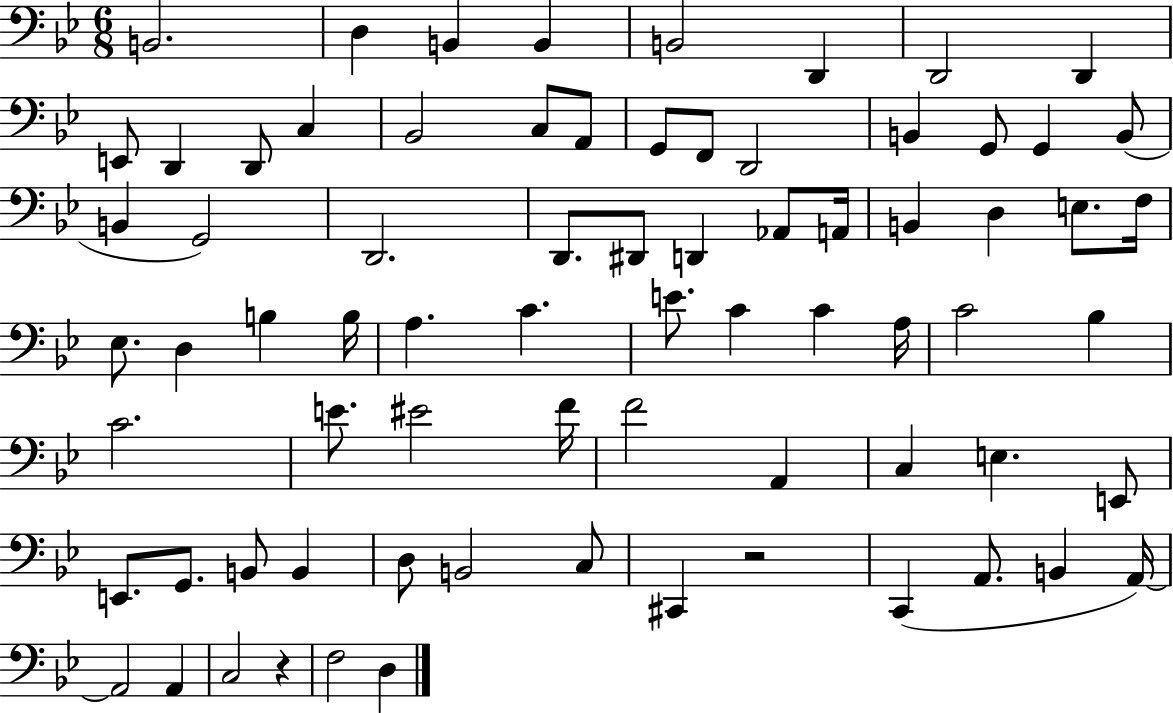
{
  \clef bass
  \numericTimeSignature
  \time 6/8
  \key bes \major
  b,2. | d4 b,4 b,4 | b,2 d,4 | d,2 d,4 | \break e,8 d,4 d,8 c4 | bes,2 c8 a,8 | g,8 f,8 d,2 | b,4 g,8 g,4 b,8( | \break b,4 g,2) | d,2. | d,8. dis,8 d,4 aes,8 a,16 | b,4 d4 e8. f16 | \break ees8. d4 b4 b16 | a4. c'4. | e'8. c'4 c'4 a16 | c'2 bes4 | \break c'2. | e'8. eis'2 f'16 | f'2 a,4 | c4 e4. e,8 | \break e,8. g,8. b,8 b,4 | d8 b,2 c8 | cis,4 r2 | c,4( a,8. b,4 a,16~) | \break a,2 a,4 | c2 r4 | f2 d4 | \bar "|."
}